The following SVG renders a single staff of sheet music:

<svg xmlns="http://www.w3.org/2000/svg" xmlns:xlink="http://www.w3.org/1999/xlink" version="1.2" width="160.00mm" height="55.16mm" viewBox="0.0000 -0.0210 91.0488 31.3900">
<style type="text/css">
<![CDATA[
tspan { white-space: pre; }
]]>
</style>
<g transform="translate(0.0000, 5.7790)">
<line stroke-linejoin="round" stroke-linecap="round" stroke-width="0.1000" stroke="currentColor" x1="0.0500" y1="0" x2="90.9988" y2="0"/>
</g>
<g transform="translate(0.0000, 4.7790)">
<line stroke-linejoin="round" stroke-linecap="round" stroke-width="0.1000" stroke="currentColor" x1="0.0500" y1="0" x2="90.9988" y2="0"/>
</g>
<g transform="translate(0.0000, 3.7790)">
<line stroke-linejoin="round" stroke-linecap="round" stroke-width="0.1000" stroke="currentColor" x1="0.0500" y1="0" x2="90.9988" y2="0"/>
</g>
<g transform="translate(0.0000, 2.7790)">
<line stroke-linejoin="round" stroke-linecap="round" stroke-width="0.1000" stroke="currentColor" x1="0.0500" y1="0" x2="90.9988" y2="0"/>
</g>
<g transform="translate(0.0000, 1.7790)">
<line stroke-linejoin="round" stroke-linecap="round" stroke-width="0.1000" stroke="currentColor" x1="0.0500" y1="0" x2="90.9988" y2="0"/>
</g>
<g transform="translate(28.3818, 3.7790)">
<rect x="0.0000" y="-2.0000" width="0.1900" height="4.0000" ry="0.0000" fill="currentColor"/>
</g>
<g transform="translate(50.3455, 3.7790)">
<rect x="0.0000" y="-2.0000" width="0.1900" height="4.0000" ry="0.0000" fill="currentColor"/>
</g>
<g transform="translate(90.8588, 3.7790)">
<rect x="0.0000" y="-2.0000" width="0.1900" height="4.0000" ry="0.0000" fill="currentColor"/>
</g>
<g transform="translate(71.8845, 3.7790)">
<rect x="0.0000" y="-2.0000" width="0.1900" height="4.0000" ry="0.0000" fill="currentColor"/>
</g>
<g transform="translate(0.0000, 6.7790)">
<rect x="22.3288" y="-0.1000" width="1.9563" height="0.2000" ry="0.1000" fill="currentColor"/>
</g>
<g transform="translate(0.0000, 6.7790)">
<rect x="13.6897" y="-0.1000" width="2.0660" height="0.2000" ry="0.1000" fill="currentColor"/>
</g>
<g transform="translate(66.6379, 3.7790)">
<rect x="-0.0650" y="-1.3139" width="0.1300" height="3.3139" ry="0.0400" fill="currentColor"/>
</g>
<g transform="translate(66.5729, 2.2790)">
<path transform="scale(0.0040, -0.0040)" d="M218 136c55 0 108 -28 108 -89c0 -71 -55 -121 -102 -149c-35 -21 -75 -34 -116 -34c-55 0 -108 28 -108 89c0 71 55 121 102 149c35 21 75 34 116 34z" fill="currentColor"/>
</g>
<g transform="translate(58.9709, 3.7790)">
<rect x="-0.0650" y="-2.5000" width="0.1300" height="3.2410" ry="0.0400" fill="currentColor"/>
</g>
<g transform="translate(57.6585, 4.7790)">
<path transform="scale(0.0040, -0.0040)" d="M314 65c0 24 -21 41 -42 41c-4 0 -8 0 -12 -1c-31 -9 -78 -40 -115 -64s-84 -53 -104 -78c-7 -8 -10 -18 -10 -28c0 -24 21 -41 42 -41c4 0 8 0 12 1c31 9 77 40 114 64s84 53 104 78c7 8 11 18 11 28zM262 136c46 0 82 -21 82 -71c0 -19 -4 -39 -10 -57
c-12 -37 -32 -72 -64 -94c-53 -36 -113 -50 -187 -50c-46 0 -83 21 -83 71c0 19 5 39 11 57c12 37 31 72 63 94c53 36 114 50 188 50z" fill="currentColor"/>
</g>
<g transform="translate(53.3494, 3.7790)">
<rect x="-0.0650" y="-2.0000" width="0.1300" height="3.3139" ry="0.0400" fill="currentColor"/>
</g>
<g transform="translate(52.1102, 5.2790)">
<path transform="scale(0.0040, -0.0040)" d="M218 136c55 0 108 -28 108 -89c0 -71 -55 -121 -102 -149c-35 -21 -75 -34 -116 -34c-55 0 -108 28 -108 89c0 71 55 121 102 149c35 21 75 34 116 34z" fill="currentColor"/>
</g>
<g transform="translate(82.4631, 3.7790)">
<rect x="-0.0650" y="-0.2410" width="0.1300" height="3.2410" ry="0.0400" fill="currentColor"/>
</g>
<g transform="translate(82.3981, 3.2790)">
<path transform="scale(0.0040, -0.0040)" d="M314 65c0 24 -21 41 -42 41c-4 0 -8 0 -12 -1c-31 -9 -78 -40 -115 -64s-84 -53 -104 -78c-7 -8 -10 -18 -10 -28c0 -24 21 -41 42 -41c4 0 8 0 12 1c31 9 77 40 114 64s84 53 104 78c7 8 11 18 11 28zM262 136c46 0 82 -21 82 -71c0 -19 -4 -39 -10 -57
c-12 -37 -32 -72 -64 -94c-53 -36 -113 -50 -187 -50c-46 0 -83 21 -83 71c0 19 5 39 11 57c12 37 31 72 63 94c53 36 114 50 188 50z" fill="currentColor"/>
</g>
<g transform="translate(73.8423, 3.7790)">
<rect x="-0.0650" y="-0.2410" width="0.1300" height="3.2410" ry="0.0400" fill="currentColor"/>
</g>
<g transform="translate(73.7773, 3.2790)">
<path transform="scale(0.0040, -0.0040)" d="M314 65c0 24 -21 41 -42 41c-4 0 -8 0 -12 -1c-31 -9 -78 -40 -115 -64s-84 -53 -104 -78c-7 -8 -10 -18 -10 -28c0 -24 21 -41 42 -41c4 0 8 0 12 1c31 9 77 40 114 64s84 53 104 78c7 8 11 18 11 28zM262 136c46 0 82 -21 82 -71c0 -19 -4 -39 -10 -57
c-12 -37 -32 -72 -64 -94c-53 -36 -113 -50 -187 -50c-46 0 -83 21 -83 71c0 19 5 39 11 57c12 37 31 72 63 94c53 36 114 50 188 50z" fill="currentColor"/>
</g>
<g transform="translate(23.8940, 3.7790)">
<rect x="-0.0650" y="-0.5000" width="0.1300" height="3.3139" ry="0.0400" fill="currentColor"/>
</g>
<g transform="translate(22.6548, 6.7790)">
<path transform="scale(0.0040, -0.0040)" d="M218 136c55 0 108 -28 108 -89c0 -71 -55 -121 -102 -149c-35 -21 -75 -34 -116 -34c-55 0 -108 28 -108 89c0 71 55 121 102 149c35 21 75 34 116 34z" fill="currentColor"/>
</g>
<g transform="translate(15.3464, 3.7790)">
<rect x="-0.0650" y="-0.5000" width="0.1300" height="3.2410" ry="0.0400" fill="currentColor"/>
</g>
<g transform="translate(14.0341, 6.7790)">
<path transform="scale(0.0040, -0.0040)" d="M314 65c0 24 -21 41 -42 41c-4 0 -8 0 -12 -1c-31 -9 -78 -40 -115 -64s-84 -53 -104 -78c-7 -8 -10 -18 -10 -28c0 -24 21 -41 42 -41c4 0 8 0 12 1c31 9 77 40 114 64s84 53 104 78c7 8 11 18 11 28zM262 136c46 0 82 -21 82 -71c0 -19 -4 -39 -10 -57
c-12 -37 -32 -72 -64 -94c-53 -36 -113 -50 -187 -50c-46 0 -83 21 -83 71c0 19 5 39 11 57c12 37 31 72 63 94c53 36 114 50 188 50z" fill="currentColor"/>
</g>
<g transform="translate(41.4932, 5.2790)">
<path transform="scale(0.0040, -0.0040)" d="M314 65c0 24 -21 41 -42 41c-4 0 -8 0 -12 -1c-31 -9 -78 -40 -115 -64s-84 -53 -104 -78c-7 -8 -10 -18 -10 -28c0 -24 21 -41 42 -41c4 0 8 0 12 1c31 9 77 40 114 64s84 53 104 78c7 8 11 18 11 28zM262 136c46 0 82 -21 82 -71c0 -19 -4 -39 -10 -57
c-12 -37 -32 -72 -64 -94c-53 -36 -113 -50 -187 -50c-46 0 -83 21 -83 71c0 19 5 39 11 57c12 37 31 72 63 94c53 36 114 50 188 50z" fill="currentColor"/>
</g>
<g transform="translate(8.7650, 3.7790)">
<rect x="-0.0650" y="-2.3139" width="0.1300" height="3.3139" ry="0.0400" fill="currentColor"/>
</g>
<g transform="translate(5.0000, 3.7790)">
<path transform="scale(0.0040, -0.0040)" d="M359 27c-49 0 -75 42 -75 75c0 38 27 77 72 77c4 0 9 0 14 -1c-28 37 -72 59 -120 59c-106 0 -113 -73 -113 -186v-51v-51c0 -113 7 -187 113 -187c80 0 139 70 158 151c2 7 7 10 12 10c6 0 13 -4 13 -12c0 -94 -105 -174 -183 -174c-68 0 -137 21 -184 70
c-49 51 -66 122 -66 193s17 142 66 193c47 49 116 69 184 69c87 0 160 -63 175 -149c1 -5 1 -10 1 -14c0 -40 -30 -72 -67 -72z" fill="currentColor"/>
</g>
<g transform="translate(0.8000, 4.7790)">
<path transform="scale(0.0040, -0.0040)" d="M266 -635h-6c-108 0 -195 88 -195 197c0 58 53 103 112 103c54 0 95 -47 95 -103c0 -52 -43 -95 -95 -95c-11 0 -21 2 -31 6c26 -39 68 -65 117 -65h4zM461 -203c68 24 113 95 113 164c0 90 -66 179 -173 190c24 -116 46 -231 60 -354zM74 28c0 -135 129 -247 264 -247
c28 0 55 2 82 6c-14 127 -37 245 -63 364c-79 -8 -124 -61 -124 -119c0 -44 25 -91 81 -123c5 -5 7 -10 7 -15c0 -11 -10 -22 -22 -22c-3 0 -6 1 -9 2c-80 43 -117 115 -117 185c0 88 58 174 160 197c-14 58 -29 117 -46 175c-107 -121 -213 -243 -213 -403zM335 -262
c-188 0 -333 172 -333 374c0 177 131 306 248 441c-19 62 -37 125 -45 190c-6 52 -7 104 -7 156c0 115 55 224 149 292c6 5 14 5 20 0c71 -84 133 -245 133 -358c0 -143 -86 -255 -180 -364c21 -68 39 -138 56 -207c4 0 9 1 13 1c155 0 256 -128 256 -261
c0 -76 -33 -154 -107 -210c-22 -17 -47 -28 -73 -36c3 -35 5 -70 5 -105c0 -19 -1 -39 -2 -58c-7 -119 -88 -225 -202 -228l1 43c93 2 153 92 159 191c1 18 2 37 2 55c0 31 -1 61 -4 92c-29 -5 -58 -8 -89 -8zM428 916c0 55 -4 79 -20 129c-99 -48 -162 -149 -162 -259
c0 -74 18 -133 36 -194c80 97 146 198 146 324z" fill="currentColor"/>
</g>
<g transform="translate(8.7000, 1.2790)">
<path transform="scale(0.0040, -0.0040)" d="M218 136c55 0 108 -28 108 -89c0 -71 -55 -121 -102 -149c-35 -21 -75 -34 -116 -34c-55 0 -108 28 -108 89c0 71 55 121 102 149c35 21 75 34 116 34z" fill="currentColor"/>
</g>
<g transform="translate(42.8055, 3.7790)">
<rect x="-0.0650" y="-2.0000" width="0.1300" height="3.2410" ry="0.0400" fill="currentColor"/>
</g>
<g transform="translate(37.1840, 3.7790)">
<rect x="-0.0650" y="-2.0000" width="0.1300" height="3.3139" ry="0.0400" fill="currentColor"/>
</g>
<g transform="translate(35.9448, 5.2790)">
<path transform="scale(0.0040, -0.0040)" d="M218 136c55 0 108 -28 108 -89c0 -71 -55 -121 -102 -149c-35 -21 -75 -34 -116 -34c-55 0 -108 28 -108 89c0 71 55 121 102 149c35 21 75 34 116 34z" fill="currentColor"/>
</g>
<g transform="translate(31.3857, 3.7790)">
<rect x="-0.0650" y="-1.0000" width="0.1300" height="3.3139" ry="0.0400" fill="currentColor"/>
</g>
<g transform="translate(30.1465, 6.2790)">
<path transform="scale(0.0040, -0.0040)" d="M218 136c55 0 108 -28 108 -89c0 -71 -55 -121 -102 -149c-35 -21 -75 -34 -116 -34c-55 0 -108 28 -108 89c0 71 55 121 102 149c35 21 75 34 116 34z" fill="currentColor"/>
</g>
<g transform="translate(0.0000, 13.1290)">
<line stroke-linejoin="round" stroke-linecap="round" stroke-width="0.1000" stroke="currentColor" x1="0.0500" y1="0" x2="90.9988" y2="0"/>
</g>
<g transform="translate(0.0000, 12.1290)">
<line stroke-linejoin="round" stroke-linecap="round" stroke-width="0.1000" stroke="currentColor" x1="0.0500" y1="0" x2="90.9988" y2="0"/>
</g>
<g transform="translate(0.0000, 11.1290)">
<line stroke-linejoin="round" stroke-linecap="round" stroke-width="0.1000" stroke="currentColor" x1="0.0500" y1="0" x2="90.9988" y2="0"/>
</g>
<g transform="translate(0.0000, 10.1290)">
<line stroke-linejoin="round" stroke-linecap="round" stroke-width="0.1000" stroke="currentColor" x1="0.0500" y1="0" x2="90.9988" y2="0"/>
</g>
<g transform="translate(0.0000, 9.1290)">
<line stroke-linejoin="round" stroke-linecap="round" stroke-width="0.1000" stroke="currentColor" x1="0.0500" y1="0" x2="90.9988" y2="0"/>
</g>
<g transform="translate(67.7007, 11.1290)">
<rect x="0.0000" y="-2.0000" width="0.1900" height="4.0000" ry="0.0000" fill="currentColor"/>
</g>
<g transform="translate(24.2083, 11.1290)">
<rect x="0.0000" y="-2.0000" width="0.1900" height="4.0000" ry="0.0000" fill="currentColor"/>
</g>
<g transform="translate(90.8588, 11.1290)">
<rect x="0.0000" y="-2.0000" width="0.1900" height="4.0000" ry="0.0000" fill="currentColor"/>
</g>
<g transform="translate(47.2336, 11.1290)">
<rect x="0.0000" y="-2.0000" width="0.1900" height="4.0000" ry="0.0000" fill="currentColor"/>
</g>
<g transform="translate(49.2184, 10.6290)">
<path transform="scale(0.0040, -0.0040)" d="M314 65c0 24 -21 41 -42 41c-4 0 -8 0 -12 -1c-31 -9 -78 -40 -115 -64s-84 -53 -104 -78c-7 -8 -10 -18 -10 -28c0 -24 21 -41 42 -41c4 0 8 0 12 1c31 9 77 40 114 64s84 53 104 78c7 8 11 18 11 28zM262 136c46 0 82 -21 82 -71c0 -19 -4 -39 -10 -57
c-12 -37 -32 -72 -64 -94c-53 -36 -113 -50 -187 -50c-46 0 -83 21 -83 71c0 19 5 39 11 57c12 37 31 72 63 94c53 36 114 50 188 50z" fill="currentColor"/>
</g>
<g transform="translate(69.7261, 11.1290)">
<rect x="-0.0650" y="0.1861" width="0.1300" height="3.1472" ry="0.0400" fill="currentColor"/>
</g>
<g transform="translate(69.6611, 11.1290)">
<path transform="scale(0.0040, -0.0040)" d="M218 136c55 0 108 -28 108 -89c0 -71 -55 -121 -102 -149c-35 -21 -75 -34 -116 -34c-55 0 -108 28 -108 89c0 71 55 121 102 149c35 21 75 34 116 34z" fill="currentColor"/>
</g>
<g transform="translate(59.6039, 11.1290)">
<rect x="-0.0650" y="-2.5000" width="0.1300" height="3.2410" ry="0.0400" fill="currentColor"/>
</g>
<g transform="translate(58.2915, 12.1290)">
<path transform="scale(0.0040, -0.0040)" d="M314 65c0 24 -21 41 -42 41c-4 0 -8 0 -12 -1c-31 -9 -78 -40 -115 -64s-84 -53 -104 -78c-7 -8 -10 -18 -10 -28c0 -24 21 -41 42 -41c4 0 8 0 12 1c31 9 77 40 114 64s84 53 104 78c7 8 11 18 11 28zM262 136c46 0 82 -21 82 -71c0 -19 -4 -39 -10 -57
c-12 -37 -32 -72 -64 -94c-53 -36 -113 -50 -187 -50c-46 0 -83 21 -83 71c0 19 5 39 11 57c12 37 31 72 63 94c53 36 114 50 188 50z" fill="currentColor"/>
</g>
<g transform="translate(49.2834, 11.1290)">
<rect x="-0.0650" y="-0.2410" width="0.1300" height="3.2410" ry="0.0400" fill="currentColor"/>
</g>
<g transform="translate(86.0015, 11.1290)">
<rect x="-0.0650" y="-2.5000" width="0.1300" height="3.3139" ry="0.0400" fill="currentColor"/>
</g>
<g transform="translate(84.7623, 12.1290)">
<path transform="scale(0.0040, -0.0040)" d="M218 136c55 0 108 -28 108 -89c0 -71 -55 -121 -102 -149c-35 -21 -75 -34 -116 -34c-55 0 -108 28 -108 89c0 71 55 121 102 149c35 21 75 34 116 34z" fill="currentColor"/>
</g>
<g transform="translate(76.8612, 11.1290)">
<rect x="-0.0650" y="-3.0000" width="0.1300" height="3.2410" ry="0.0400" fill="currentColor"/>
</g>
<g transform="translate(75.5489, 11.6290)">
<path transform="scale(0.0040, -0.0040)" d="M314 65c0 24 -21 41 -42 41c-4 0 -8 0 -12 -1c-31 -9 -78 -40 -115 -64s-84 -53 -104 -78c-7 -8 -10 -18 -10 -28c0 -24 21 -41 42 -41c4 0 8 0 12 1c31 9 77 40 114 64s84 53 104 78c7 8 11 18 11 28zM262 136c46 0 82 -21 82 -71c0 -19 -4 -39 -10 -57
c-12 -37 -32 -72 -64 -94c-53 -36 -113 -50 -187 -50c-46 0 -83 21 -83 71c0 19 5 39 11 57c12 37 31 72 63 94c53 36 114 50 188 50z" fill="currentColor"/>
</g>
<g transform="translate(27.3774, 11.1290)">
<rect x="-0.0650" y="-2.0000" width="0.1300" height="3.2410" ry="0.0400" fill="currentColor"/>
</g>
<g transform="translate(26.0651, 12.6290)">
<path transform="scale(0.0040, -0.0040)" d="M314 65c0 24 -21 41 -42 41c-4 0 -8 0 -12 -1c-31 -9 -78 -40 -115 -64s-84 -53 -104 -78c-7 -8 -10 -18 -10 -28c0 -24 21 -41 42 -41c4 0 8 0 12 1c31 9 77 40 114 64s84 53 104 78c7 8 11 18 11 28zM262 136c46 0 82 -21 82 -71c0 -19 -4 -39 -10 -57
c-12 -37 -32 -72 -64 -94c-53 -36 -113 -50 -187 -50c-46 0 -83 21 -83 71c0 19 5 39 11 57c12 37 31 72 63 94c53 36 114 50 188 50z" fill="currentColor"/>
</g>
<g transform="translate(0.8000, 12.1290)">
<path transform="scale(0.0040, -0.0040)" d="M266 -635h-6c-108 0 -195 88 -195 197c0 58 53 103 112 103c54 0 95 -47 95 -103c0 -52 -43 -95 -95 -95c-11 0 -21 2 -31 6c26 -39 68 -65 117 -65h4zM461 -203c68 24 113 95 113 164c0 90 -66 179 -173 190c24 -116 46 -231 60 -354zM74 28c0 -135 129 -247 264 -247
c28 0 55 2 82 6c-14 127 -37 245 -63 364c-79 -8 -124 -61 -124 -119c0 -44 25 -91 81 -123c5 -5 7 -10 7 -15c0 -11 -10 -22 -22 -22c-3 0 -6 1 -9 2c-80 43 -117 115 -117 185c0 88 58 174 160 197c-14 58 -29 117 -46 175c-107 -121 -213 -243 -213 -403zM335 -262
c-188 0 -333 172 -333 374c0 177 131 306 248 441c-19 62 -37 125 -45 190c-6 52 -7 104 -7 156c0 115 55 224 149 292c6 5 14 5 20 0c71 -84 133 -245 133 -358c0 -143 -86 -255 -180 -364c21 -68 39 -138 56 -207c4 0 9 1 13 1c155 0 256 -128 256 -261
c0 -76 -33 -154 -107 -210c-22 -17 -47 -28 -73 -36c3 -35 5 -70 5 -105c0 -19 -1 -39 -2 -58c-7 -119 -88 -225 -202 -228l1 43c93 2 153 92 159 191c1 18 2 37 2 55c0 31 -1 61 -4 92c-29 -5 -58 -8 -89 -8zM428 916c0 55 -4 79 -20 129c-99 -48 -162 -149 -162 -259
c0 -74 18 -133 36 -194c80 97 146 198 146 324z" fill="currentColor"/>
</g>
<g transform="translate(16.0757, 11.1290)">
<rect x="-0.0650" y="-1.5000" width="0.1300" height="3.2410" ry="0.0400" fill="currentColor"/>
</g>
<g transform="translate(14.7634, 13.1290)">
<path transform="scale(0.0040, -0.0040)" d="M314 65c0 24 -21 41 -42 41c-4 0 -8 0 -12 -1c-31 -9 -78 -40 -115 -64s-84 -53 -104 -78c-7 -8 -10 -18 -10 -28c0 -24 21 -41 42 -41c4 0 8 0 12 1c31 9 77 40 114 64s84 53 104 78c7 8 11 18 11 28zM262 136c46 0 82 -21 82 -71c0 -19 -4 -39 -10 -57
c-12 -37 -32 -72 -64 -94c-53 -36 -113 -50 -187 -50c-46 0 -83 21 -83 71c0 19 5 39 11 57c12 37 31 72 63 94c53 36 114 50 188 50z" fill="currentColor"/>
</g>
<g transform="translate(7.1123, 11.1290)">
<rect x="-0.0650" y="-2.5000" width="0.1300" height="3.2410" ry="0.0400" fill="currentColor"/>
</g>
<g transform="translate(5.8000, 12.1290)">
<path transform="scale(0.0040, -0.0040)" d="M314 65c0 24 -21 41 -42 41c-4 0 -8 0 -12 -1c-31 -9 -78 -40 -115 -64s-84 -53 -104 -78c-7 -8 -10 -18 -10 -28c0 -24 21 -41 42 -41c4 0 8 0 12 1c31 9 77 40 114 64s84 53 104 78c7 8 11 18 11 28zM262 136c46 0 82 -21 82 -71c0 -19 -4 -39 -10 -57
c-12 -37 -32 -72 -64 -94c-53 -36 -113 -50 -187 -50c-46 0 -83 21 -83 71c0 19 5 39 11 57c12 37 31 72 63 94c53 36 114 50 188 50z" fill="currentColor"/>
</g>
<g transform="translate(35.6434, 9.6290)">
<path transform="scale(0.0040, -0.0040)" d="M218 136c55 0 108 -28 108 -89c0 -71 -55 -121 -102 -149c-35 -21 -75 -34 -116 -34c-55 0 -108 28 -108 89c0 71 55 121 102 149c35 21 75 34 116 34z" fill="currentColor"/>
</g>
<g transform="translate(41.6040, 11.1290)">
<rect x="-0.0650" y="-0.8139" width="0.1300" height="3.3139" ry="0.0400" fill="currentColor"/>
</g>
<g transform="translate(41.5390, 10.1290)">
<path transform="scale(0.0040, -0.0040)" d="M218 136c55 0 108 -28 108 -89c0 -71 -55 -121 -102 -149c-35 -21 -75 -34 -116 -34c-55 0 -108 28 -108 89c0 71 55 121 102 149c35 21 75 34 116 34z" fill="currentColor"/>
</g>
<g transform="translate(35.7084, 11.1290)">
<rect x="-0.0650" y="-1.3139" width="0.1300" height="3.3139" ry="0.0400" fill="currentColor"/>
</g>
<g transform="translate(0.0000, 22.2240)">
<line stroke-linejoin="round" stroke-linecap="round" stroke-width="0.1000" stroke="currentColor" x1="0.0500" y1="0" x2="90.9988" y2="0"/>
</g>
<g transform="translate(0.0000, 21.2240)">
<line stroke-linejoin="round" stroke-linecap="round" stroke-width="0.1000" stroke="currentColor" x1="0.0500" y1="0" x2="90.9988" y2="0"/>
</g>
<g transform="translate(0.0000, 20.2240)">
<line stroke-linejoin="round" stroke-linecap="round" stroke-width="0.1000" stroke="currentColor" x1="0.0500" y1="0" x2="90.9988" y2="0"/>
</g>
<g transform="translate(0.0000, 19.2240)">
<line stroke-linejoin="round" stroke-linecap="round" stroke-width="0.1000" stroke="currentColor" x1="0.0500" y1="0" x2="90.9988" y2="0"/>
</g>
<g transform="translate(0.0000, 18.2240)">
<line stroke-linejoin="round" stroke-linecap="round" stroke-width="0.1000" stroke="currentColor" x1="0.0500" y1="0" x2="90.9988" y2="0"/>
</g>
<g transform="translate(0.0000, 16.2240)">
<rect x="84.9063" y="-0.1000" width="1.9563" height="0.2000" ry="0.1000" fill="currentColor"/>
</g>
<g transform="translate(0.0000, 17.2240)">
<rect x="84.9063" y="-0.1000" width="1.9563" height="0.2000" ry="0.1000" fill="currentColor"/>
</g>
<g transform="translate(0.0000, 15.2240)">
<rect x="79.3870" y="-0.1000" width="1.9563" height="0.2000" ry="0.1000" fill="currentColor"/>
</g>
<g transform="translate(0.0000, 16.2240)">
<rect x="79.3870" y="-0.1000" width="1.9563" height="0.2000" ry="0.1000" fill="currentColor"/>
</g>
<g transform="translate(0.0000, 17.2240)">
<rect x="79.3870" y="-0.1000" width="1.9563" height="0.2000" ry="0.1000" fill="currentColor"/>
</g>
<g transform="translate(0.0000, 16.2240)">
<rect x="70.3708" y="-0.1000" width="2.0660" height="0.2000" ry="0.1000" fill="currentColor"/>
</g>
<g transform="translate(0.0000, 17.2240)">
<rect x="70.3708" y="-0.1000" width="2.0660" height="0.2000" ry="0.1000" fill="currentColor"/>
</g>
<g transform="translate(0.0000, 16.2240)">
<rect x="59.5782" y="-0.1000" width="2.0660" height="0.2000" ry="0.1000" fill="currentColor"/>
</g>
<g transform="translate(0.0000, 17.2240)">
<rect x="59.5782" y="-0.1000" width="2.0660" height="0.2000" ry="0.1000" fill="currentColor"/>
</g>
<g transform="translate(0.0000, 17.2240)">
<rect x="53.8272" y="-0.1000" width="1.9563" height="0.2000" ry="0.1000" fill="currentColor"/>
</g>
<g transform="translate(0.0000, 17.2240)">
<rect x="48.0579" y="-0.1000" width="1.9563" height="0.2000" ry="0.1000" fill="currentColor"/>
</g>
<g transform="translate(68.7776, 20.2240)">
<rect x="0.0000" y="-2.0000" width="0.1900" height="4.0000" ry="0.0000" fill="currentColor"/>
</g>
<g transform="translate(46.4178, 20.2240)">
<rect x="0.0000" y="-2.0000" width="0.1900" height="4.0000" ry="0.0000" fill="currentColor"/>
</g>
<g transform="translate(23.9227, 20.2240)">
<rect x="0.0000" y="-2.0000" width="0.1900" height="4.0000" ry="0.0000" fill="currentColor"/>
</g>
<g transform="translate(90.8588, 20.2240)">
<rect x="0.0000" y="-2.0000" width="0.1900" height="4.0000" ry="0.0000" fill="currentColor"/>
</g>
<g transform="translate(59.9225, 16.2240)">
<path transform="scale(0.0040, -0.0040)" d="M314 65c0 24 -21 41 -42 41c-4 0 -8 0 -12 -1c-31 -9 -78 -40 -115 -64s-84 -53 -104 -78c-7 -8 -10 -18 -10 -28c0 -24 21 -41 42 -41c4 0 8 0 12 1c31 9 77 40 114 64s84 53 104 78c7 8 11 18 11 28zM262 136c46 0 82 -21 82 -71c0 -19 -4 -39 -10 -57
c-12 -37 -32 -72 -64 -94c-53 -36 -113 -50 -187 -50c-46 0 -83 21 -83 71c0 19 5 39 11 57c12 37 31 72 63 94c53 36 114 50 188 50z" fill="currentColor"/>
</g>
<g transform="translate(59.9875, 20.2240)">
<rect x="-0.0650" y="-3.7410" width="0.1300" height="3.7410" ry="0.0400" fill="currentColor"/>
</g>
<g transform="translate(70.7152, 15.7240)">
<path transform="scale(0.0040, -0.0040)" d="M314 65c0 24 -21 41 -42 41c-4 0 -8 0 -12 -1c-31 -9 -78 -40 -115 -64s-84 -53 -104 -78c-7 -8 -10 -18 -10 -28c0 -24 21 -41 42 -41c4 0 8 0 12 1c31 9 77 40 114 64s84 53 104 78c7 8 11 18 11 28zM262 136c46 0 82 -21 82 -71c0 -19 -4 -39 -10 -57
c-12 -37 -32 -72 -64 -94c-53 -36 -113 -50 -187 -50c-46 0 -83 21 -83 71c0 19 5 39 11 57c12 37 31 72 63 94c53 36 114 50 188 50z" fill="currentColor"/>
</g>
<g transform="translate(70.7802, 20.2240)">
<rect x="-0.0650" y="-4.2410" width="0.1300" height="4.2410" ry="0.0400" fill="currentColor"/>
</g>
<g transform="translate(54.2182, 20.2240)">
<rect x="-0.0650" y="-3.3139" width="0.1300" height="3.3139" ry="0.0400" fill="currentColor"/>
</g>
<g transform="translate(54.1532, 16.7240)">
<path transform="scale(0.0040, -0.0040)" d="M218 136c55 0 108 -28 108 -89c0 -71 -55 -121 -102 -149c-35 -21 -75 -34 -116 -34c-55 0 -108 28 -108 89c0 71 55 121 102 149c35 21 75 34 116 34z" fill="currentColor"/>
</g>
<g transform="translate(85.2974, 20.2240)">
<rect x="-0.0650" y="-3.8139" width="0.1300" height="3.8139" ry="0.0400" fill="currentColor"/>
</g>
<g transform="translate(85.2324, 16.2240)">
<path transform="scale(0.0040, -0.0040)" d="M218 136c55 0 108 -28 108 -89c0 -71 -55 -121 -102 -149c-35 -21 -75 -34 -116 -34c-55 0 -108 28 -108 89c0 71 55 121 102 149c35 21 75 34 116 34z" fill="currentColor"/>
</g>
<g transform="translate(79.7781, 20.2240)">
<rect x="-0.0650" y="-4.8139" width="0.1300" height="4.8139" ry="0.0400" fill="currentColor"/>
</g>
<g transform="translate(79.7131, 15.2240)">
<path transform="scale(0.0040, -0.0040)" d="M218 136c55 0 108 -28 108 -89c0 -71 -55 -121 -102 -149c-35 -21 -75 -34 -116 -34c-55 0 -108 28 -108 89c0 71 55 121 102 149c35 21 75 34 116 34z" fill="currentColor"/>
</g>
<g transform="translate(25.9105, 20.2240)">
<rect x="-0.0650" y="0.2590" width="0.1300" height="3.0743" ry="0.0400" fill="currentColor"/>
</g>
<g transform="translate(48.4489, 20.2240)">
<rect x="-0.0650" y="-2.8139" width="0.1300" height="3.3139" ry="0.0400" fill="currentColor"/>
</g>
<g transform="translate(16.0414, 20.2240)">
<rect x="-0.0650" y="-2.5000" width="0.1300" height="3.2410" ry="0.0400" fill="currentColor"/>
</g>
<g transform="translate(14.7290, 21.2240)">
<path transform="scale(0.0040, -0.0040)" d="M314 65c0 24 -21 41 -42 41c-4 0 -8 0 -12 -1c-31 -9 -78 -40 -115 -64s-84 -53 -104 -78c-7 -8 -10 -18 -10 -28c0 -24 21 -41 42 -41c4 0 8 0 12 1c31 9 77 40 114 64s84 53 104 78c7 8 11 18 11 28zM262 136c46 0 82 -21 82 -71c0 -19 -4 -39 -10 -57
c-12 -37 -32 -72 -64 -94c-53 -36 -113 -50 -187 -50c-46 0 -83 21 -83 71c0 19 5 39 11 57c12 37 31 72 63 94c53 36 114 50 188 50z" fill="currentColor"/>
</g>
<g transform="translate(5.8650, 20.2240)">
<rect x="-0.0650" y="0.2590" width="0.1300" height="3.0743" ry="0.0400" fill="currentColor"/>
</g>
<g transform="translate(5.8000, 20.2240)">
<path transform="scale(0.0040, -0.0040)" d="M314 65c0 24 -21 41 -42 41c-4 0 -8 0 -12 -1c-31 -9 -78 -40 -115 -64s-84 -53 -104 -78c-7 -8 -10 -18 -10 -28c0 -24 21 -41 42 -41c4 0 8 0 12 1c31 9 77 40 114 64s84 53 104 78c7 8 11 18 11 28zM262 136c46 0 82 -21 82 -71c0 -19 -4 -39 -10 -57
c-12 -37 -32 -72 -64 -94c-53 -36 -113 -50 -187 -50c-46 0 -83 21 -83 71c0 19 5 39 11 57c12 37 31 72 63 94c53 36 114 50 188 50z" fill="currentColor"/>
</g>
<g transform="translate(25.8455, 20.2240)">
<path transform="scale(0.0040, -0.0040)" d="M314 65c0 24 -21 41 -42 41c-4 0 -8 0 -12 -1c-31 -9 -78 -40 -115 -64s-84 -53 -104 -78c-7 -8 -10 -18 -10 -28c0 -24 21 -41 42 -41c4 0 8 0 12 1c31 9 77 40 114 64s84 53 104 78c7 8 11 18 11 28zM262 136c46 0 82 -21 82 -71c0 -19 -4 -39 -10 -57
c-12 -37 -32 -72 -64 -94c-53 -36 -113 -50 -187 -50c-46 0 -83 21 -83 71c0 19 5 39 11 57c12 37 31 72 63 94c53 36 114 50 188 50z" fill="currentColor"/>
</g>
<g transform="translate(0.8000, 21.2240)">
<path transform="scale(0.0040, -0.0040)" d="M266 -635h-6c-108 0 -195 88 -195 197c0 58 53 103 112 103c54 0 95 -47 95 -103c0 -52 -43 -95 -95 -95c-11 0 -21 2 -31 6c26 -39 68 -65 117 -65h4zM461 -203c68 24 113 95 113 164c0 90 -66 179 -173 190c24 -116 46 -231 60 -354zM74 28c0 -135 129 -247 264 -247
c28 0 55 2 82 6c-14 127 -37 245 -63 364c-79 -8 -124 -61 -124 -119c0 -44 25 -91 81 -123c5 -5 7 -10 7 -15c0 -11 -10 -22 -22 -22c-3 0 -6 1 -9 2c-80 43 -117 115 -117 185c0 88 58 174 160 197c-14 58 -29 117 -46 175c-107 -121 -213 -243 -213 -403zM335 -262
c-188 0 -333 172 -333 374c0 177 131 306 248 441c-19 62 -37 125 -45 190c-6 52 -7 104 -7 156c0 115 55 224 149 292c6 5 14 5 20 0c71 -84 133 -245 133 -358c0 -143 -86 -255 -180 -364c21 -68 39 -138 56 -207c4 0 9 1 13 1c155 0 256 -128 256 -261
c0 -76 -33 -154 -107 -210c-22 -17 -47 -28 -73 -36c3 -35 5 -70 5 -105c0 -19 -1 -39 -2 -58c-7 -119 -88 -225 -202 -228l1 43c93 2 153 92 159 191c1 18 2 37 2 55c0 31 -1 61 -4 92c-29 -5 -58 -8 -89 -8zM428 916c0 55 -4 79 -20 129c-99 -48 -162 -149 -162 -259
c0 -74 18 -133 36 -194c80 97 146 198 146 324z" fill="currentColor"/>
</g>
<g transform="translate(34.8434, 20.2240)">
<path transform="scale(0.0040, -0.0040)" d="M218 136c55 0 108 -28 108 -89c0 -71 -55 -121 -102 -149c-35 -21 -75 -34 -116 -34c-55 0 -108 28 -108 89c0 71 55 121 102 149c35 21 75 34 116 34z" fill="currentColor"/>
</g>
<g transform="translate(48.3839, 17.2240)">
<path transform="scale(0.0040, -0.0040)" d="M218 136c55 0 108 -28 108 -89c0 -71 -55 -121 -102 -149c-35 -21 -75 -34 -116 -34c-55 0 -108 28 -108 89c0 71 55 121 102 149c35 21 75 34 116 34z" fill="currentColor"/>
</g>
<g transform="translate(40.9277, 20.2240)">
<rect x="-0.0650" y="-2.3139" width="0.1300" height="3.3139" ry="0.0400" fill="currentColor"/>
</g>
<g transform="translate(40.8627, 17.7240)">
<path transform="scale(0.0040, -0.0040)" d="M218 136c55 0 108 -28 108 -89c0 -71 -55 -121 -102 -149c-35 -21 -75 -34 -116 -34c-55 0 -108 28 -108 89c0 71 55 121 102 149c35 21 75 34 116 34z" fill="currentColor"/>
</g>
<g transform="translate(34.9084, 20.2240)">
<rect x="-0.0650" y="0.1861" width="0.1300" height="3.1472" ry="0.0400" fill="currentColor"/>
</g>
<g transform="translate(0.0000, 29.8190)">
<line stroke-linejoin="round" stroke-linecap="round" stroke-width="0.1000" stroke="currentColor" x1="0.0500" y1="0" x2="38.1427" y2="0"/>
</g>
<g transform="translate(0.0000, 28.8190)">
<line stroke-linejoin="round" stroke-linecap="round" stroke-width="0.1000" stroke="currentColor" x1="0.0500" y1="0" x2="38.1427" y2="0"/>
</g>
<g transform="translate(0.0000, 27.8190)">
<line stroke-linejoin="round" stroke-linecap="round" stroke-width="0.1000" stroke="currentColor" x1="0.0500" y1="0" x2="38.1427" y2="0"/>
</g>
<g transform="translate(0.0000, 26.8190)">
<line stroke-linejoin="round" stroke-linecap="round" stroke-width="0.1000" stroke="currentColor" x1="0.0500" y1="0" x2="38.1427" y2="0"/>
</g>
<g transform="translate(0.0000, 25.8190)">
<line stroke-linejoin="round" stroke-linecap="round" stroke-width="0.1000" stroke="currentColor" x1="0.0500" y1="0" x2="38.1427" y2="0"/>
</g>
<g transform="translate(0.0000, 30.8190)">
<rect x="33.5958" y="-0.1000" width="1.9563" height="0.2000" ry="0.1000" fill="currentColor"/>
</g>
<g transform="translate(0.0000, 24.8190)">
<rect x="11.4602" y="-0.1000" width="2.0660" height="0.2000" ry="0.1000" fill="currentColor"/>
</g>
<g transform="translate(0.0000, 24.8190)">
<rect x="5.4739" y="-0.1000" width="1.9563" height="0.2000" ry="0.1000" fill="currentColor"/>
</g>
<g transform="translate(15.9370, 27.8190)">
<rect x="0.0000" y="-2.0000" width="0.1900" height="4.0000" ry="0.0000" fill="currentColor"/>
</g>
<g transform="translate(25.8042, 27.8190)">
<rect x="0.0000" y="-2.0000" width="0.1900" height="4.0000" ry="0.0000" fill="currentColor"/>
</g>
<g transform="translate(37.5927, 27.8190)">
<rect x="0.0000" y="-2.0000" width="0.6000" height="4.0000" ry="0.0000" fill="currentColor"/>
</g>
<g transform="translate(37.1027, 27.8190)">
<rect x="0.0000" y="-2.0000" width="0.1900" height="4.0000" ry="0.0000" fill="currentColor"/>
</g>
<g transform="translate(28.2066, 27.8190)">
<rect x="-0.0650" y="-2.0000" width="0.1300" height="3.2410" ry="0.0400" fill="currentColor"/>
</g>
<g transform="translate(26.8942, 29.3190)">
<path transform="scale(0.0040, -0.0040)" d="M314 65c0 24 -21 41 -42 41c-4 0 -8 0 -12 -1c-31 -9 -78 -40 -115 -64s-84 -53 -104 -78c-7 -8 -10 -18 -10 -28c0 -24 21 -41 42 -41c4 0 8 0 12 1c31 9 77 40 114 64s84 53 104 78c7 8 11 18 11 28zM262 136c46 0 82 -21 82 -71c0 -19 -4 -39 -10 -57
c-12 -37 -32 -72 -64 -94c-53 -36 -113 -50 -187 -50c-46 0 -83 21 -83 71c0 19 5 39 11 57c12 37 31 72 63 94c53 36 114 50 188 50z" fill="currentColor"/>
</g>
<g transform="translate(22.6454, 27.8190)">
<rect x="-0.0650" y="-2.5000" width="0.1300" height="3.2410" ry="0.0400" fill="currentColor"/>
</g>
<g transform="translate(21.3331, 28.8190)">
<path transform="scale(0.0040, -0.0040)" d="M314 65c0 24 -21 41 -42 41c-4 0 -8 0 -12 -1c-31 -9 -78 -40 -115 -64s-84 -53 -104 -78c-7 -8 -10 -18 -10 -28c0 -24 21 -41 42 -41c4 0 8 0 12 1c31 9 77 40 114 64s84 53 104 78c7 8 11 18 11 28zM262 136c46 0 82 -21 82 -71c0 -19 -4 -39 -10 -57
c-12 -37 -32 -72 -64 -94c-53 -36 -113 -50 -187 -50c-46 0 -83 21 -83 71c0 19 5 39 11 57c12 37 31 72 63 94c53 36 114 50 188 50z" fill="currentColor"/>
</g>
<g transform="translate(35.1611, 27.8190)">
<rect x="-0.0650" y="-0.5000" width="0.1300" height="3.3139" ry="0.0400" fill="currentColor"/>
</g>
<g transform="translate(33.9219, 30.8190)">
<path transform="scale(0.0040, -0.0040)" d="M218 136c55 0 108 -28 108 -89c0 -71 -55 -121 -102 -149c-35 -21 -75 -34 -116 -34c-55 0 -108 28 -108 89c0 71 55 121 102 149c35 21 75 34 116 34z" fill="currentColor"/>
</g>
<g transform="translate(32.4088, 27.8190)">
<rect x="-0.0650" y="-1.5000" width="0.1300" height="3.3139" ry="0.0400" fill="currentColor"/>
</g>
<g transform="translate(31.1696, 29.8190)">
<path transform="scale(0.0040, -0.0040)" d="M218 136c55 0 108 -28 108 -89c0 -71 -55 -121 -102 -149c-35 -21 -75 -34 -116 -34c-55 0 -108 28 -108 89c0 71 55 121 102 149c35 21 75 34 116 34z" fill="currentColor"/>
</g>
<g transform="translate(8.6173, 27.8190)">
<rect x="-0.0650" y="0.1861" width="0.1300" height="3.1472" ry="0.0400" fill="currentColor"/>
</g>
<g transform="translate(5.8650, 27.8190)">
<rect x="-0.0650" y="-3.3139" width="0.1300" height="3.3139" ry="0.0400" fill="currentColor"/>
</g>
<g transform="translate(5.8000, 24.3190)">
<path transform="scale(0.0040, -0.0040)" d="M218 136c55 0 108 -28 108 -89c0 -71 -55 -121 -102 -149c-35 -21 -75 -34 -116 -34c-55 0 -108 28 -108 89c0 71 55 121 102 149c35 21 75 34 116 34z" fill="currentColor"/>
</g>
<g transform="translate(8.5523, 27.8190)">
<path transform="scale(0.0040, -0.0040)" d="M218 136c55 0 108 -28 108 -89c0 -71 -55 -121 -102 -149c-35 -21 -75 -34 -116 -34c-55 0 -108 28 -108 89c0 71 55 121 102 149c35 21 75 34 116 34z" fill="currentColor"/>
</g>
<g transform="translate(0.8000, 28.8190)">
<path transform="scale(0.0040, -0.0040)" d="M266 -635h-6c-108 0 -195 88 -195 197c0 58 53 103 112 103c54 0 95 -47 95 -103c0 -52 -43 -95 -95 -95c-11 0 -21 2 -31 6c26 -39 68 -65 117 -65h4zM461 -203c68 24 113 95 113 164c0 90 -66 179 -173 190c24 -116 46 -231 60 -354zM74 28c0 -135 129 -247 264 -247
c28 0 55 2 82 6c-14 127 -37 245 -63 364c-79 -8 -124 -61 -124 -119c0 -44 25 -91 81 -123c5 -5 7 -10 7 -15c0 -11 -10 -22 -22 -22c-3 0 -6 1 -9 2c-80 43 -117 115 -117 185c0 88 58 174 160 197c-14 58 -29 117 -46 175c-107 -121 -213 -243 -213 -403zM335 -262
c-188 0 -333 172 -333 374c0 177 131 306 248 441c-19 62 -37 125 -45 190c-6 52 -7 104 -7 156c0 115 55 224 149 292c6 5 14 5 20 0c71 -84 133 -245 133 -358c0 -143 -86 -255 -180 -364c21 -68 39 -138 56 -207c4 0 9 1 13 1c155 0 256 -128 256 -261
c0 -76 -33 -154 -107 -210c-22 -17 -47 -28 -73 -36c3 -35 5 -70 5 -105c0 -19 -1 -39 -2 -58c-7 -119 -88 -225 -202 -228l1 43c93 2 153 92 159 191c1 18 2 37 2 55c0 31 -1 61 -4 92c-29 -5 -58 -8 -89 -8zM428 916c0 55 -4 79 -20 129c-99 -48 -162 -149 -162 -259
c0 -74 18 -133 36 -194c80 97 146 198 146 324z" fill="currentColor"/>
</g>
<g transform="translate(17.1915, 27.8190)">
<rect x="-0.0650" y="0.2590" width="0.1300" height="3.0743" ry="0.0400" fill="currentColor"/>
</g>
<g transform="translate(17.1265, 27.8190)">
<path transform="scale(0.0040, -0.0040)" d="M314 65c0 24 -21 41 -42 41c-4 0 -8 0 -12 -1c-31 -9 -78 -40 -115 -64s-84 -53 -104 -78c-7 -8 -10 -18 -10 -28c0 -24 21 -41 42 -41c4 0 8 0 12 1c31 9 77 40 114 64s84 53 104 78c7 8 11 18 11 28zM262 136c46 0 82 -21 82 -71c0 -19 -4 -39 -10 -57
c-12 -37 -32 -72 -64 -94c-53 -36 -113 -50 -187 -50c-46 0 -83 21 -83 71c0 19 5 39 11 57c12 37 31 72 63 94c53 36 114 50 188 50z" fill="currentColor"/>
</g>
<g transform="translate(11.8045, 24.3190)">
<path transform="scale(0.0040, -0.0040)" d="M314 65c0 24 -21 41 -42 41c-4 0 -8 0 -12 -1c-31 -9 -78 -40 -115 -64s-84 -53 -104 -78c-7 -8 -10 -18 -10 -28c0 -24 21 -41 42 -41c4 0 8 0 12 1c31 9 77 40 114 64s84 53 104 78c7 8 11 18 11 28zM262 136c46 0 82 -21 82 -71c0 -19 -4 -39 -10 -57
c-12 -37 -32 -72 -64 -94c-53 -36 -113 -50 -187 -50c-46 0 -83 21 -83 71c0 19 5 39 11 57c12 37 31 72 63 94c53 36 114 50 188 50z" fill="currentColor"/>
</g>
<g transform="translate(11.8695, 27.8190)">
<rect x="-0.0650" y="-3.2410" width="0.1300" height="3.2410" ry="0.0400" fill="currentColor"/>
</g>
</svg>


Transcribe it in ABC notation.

X:1
T:
M:C
L:1/8
K:C
g2 C4 C2 | D2 F2 F4 | F2 G4 e2 | c4 c4 |
G4 E4 | F4 e2 d2 | c4 G4 | B2 A4 G2 |
B4 G4 | B4 B2 g2 | a2 b2 c'4 | d'4 e'2 c'2 |
b2 B2 b4 | B4 G4 | F4 E2 C2 |]